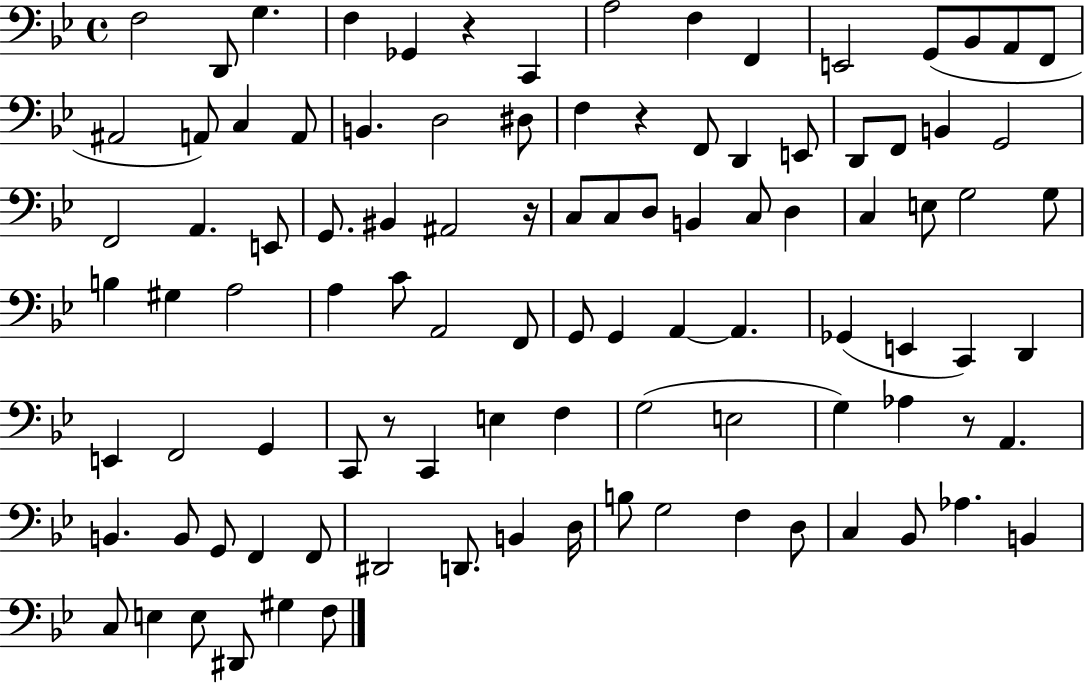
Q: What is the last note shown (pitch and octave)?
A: F3